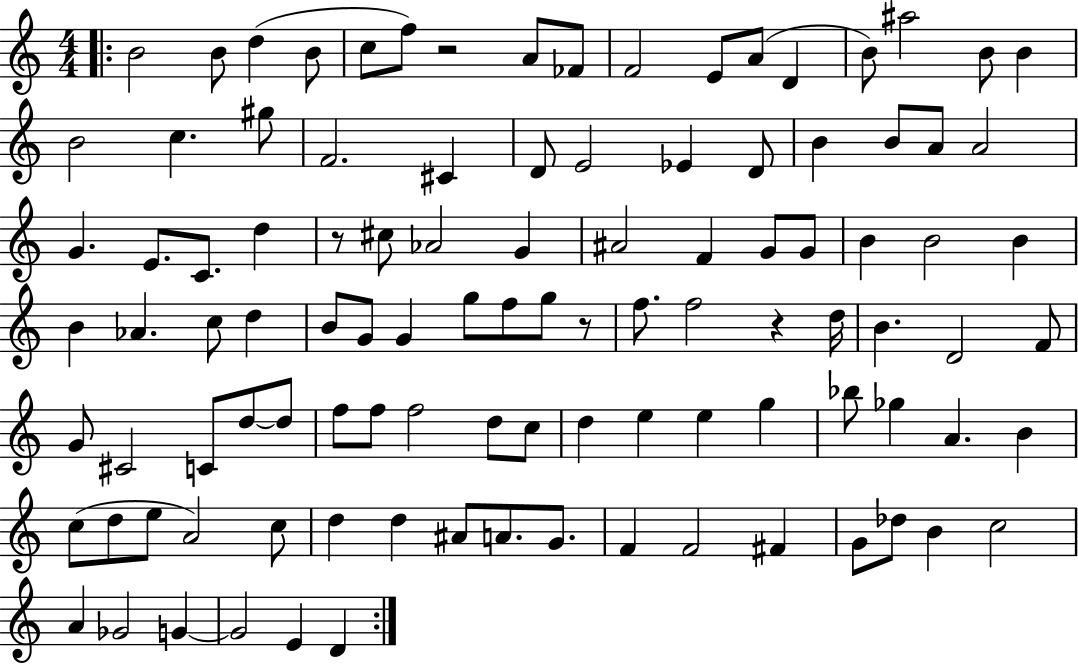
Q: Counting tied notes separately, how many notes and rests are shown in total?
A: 104